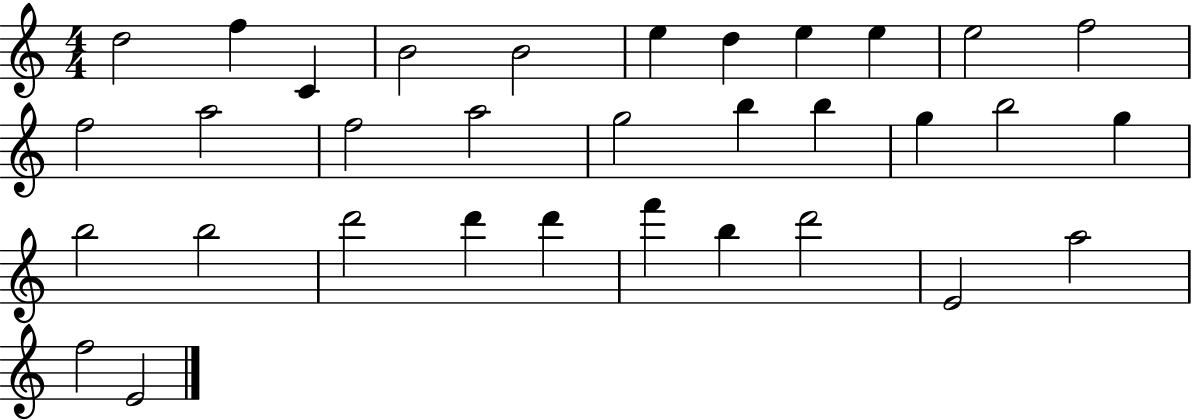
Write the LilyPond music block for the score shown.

{
  \clef treble
  \numericTimeSignature
  \time 4/4
  \key c \major
  d''2 f''4 c'4 | b'2 b'2 | e''4 d''4 e''4 e''4 | e''2 f''2 | \break f''2 a''2 | f''2 a''2 | g''2 b''4 b''4 | g''4 b''2 g''4 | \break b''2 b''2 | d'''2 d'''4 d'''4 | f'''4 b''4 d'''2 | e'2 a''2 | \break f''2 e'2 | \bar "|."
}